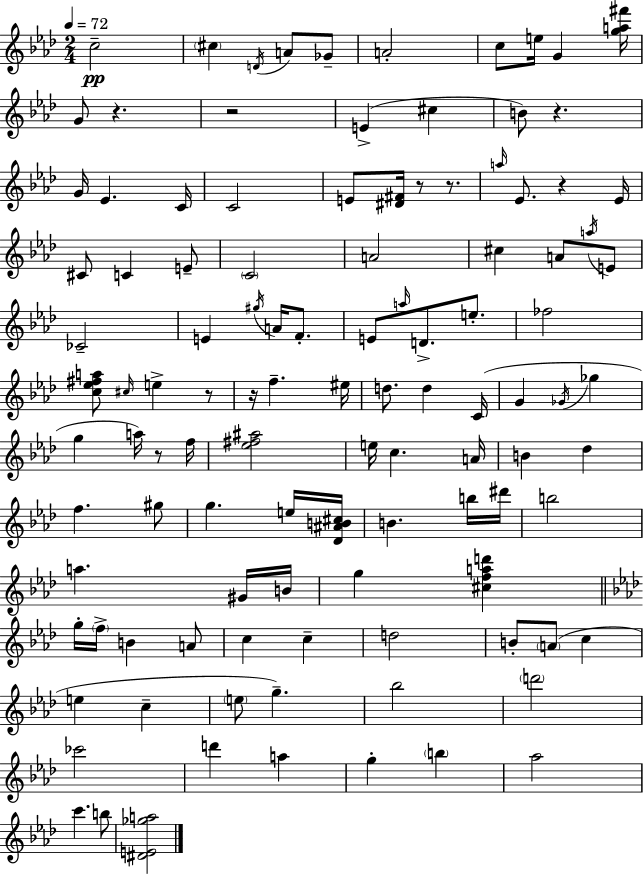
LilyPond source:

{
  \clef treble
  \numericTimeSignature
  \time 2/4
  \key aes \major
  \tempo 4 = 72
  c''2--\pp | \parenthesize cis''4 \acciaccatura { d'16 } a'8 ges'8-- | a'2-. | c''8 e''16 g'4 <g'' a'' fis'''>16 | \break g'8 r4. | r2 | e'4->( cis''4 | b'8) r4. | \break g'16 ees'4. c'16 | c'2 | e'8 <dis' fis'>16 r8 r8. | \grace { a''16 } ees'8. r4 ees'16 | \break cis'8 c'4 e'8-- | \parenthesize c'2 | a'2 | cis''4 a'8 \acciaccatura { a''16 } e'8 | \break ces'2-- | e'4 \acciaccatura { gis''16 } a'16 f'8.-. | e'8 \grace { a''16 } d'8.-> e''8.-. | fes''2 | \break <c'' ees'' fis'' a''>8 \grace { cis''16 } e''4-> r8 | r16 f''4.-- eis''16 | d''8. d''4 c'16( | g'4 \acciaccatura { ges'16 } ges''4 | \break g''4 a''16) r8 f''16 | <ees'' fis'' ais''>2 | e''16 c''4. a'16 | b'4 des''4 | \break f''4. gis''8 | g''4. e''16 <des' ais' b' cis''>16 | b'4. b''16 dis'''16 | b''2 | \break a''4. gis'16 b'16 | g''4 <cis'' f'' a'' d'''>4 | \bar "||" \break \key aes \major g''16-. \parenthesize f''16-> b'4 a'8 | c''4 c''4-- | d''2 | b'8-. \parenthesize a'8( c''4 | \break e''4 c''4-- | \parenthesize e''8 g''4.--) | bes''2 | \parenthesize d'''2 | \break ces'''2 | d'''4 a''4 | g''4-. \parenthesize b''4 | aes''2 | \break c'''4. b''8 | <dis' e' ges'' a''>2 | \bar "|."
}